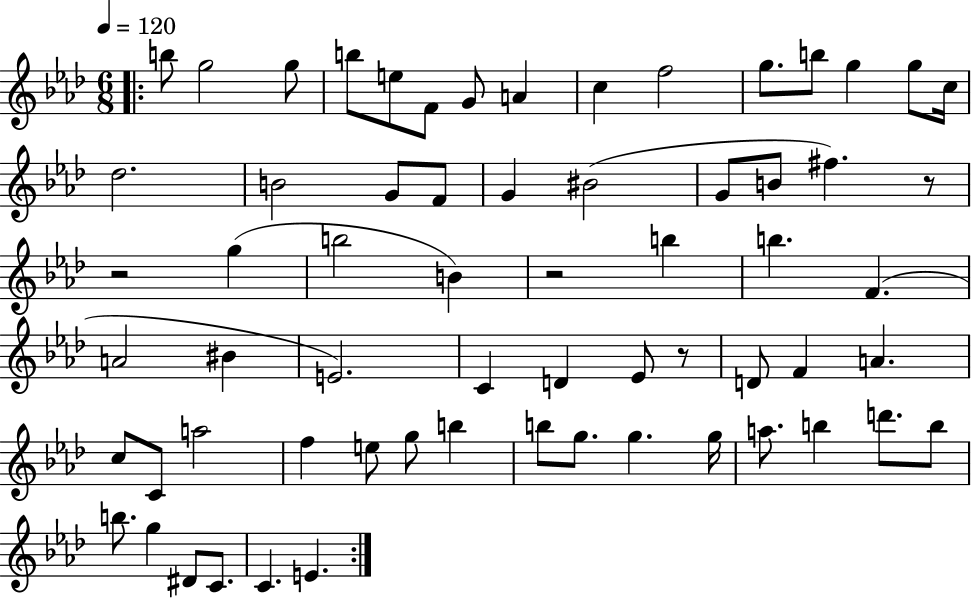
X:1
T:
M:6/8
L:1/8
Q:1/4=120
K:Ab
|: =b g4 g | =b =e F G =A2 | c2 f4 | g3/2 =b g2 g c/2 |
d6 | =B4 G F | G2 (^B4 | G =B ^f3) z |
z4 (g2 | =b4 =B2) | z4 =b2 | =b3 (F3 |
=A4 ^B2 | =E6) | C2 =D2 E z | =D F2 =A3 |
c C =a4 | f2 =e g =b2 | =b g3/2 g3 g/2 | =a3/2 =b2 =d'3/2 =b |
=b3/2 g2 ^D C3/2 | C3 =E3 :|